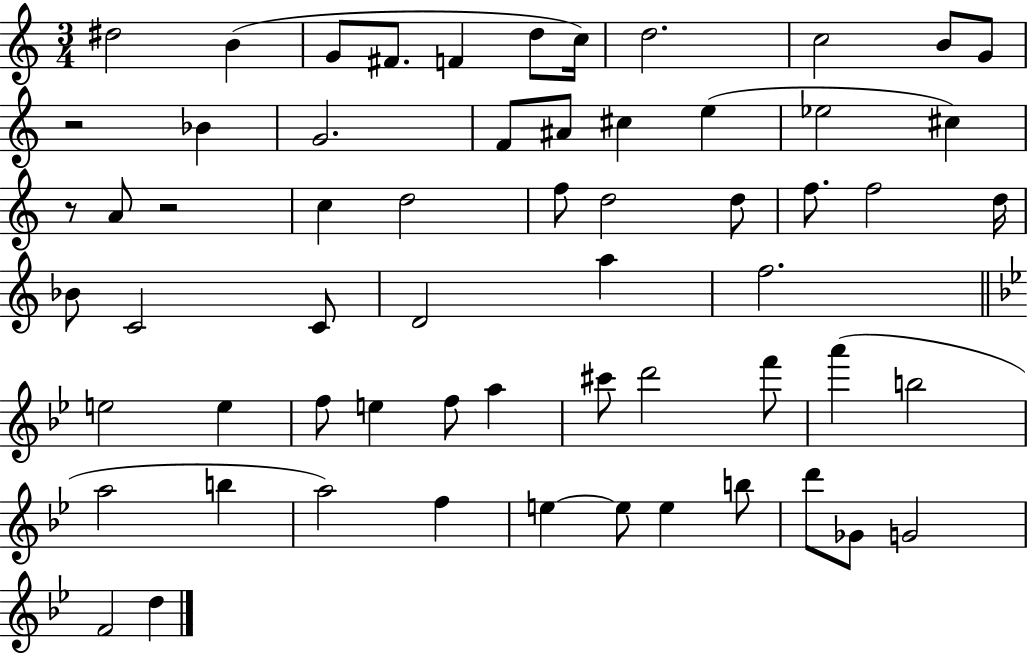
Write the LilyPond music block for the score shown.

{
  \clef treble
  \numericTimeSignature
  \time 3/4
  \key c \major
  dis''2 b'4( | g'8 fis'8. f'4 d''8 c''16) | d''2. | c''2 b'8 g'8 | \break r2 bes'4 | g'2. | f'8 ais'8 cis''4 e''4( | ees''2 cis''4) | \break r8 a'8 r2 | c''4 d''2 | f''8 d''2 d''8 | f''8. f''2 d''16 | \break bes'8 c'2 c'8 | d'2 a''4 | f''2. | \bar "||" \break \key g \minor e''2 e''4 | f''8 e''4 f''8 a''4 | cis'''8 d'''2 f'''8 | a'''4( b''2 | \break a''2 b''4 | a''2) f''4 | e''4~ e''8 e''4 b''8 | d'''8 ges'8 g'2 | \break f'2 d''4 | \bar "|."
}